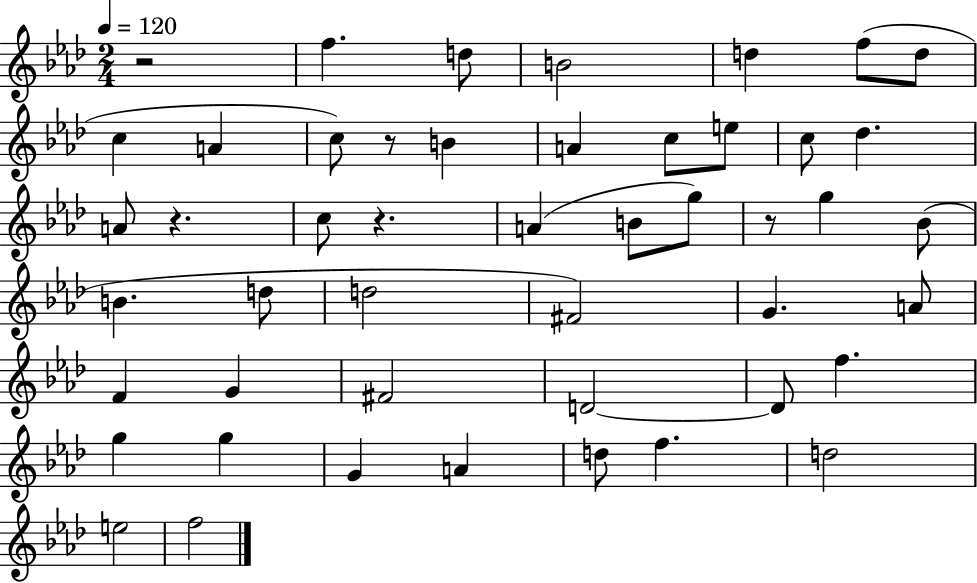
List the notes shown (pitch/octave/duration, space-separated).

R/h F5/q. D5/e B4/h D5/q F5/e D5/e C5/q A4/q C5/e R/e B4/q A4/q C5/e E5/e C5/e Db5/q. A4/e R/q. C5/e R/q. A4/q B4/e G5/e R/e G5/q Bb4/e B4/q. D5/e D5/h F#4/h G4/q. A4/e F4/q G4/q F#4/h D4/h D4/e F5/q. G5/q G5/q G4/q A4/q D5/e F5/q. D5/h E5/h F5/h